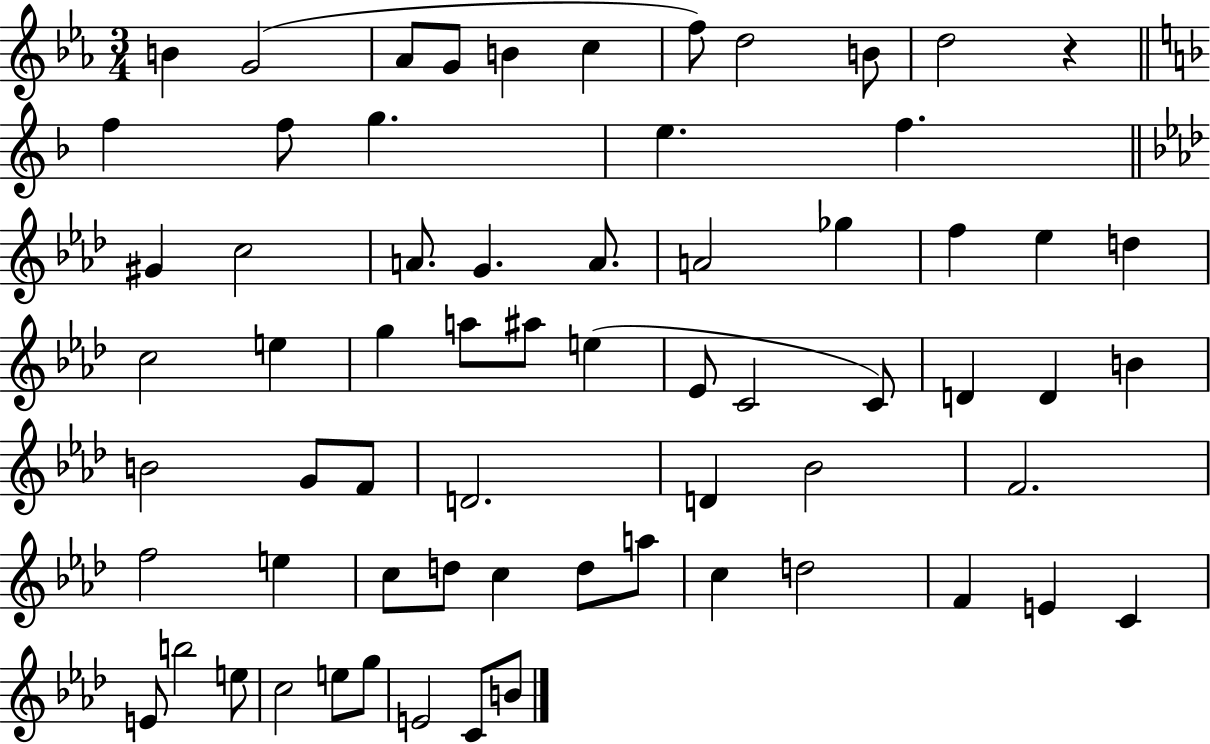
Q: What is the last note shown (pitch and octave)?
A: B4